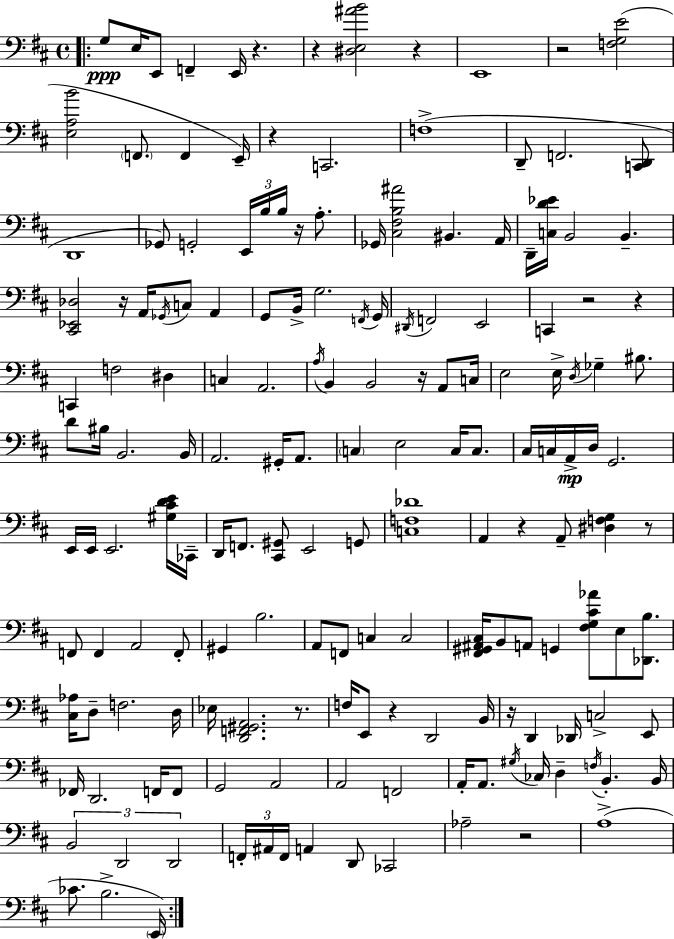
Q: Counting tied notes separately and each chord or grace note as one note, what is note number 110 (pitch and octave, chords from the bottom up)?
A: D3